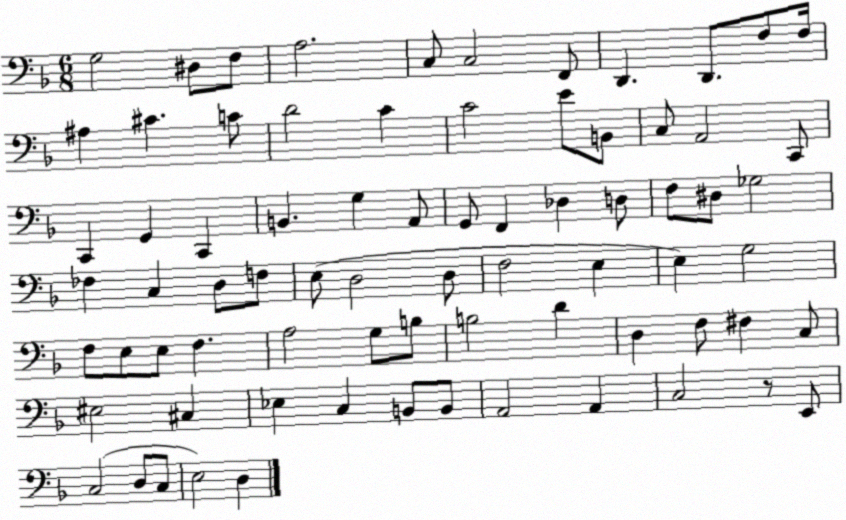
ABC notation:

X:1
T:
M:6/8
L:1/8
K:F clef=bass
G,4 ^D, F, | A,6 | C, C,4 F,, | D,,3 D,,3/2 F, F,/2 |
^A,2 ^C3 =C | D4 C2 | C4 E =B,, | C, A,,4 C,, |
C,,2 G,,2 C,,2 | =B,,3 G,2 A,, | G,, F,,2 _D,2 =D, | F, ^D, _G,4 |
_F,2 C,2 D, =F, | (E, D,4 D, | F,4 E,2 | E,2) G,4 |
F, E, E, F,3 | A,4 G, =B, | =B,4 D2 | D,2 F, ^F,2 C, |
^E,4 ^C,2 | _E,2 C,2 =B,, =B,, | A,,4 A,,2 | C,4 z E,, |
(C,4 D, C, | E,4) D,2 |]